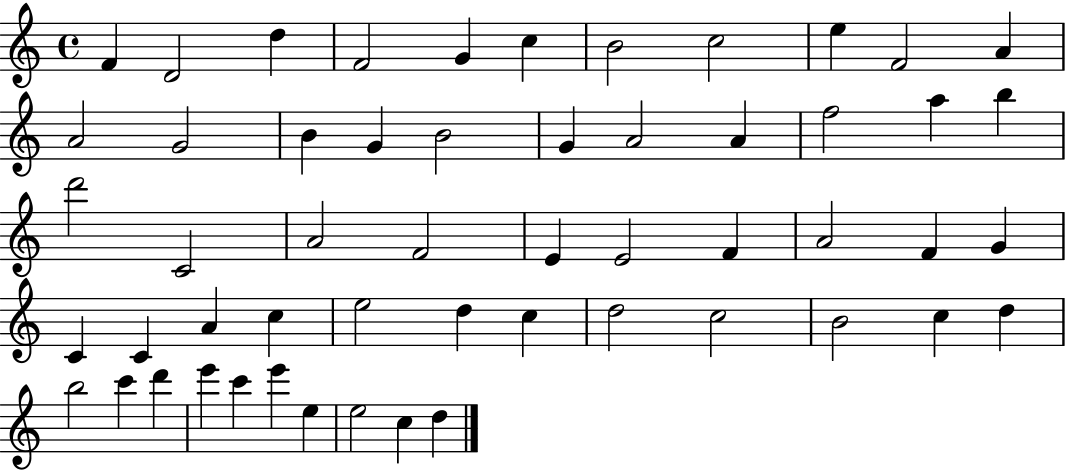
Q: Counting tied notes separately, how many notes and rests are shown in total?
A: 54